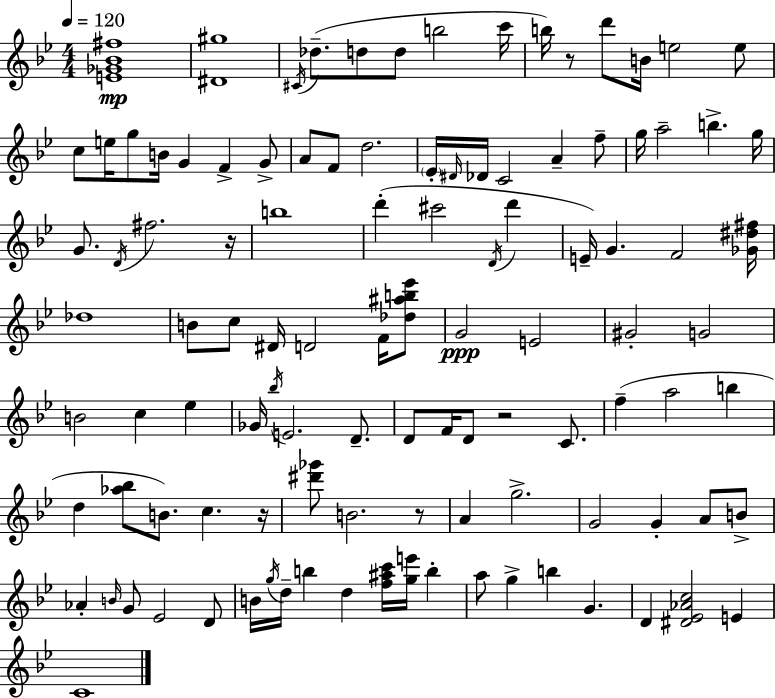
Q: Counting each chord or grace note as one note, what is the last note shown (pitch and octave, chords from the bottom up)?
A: C4